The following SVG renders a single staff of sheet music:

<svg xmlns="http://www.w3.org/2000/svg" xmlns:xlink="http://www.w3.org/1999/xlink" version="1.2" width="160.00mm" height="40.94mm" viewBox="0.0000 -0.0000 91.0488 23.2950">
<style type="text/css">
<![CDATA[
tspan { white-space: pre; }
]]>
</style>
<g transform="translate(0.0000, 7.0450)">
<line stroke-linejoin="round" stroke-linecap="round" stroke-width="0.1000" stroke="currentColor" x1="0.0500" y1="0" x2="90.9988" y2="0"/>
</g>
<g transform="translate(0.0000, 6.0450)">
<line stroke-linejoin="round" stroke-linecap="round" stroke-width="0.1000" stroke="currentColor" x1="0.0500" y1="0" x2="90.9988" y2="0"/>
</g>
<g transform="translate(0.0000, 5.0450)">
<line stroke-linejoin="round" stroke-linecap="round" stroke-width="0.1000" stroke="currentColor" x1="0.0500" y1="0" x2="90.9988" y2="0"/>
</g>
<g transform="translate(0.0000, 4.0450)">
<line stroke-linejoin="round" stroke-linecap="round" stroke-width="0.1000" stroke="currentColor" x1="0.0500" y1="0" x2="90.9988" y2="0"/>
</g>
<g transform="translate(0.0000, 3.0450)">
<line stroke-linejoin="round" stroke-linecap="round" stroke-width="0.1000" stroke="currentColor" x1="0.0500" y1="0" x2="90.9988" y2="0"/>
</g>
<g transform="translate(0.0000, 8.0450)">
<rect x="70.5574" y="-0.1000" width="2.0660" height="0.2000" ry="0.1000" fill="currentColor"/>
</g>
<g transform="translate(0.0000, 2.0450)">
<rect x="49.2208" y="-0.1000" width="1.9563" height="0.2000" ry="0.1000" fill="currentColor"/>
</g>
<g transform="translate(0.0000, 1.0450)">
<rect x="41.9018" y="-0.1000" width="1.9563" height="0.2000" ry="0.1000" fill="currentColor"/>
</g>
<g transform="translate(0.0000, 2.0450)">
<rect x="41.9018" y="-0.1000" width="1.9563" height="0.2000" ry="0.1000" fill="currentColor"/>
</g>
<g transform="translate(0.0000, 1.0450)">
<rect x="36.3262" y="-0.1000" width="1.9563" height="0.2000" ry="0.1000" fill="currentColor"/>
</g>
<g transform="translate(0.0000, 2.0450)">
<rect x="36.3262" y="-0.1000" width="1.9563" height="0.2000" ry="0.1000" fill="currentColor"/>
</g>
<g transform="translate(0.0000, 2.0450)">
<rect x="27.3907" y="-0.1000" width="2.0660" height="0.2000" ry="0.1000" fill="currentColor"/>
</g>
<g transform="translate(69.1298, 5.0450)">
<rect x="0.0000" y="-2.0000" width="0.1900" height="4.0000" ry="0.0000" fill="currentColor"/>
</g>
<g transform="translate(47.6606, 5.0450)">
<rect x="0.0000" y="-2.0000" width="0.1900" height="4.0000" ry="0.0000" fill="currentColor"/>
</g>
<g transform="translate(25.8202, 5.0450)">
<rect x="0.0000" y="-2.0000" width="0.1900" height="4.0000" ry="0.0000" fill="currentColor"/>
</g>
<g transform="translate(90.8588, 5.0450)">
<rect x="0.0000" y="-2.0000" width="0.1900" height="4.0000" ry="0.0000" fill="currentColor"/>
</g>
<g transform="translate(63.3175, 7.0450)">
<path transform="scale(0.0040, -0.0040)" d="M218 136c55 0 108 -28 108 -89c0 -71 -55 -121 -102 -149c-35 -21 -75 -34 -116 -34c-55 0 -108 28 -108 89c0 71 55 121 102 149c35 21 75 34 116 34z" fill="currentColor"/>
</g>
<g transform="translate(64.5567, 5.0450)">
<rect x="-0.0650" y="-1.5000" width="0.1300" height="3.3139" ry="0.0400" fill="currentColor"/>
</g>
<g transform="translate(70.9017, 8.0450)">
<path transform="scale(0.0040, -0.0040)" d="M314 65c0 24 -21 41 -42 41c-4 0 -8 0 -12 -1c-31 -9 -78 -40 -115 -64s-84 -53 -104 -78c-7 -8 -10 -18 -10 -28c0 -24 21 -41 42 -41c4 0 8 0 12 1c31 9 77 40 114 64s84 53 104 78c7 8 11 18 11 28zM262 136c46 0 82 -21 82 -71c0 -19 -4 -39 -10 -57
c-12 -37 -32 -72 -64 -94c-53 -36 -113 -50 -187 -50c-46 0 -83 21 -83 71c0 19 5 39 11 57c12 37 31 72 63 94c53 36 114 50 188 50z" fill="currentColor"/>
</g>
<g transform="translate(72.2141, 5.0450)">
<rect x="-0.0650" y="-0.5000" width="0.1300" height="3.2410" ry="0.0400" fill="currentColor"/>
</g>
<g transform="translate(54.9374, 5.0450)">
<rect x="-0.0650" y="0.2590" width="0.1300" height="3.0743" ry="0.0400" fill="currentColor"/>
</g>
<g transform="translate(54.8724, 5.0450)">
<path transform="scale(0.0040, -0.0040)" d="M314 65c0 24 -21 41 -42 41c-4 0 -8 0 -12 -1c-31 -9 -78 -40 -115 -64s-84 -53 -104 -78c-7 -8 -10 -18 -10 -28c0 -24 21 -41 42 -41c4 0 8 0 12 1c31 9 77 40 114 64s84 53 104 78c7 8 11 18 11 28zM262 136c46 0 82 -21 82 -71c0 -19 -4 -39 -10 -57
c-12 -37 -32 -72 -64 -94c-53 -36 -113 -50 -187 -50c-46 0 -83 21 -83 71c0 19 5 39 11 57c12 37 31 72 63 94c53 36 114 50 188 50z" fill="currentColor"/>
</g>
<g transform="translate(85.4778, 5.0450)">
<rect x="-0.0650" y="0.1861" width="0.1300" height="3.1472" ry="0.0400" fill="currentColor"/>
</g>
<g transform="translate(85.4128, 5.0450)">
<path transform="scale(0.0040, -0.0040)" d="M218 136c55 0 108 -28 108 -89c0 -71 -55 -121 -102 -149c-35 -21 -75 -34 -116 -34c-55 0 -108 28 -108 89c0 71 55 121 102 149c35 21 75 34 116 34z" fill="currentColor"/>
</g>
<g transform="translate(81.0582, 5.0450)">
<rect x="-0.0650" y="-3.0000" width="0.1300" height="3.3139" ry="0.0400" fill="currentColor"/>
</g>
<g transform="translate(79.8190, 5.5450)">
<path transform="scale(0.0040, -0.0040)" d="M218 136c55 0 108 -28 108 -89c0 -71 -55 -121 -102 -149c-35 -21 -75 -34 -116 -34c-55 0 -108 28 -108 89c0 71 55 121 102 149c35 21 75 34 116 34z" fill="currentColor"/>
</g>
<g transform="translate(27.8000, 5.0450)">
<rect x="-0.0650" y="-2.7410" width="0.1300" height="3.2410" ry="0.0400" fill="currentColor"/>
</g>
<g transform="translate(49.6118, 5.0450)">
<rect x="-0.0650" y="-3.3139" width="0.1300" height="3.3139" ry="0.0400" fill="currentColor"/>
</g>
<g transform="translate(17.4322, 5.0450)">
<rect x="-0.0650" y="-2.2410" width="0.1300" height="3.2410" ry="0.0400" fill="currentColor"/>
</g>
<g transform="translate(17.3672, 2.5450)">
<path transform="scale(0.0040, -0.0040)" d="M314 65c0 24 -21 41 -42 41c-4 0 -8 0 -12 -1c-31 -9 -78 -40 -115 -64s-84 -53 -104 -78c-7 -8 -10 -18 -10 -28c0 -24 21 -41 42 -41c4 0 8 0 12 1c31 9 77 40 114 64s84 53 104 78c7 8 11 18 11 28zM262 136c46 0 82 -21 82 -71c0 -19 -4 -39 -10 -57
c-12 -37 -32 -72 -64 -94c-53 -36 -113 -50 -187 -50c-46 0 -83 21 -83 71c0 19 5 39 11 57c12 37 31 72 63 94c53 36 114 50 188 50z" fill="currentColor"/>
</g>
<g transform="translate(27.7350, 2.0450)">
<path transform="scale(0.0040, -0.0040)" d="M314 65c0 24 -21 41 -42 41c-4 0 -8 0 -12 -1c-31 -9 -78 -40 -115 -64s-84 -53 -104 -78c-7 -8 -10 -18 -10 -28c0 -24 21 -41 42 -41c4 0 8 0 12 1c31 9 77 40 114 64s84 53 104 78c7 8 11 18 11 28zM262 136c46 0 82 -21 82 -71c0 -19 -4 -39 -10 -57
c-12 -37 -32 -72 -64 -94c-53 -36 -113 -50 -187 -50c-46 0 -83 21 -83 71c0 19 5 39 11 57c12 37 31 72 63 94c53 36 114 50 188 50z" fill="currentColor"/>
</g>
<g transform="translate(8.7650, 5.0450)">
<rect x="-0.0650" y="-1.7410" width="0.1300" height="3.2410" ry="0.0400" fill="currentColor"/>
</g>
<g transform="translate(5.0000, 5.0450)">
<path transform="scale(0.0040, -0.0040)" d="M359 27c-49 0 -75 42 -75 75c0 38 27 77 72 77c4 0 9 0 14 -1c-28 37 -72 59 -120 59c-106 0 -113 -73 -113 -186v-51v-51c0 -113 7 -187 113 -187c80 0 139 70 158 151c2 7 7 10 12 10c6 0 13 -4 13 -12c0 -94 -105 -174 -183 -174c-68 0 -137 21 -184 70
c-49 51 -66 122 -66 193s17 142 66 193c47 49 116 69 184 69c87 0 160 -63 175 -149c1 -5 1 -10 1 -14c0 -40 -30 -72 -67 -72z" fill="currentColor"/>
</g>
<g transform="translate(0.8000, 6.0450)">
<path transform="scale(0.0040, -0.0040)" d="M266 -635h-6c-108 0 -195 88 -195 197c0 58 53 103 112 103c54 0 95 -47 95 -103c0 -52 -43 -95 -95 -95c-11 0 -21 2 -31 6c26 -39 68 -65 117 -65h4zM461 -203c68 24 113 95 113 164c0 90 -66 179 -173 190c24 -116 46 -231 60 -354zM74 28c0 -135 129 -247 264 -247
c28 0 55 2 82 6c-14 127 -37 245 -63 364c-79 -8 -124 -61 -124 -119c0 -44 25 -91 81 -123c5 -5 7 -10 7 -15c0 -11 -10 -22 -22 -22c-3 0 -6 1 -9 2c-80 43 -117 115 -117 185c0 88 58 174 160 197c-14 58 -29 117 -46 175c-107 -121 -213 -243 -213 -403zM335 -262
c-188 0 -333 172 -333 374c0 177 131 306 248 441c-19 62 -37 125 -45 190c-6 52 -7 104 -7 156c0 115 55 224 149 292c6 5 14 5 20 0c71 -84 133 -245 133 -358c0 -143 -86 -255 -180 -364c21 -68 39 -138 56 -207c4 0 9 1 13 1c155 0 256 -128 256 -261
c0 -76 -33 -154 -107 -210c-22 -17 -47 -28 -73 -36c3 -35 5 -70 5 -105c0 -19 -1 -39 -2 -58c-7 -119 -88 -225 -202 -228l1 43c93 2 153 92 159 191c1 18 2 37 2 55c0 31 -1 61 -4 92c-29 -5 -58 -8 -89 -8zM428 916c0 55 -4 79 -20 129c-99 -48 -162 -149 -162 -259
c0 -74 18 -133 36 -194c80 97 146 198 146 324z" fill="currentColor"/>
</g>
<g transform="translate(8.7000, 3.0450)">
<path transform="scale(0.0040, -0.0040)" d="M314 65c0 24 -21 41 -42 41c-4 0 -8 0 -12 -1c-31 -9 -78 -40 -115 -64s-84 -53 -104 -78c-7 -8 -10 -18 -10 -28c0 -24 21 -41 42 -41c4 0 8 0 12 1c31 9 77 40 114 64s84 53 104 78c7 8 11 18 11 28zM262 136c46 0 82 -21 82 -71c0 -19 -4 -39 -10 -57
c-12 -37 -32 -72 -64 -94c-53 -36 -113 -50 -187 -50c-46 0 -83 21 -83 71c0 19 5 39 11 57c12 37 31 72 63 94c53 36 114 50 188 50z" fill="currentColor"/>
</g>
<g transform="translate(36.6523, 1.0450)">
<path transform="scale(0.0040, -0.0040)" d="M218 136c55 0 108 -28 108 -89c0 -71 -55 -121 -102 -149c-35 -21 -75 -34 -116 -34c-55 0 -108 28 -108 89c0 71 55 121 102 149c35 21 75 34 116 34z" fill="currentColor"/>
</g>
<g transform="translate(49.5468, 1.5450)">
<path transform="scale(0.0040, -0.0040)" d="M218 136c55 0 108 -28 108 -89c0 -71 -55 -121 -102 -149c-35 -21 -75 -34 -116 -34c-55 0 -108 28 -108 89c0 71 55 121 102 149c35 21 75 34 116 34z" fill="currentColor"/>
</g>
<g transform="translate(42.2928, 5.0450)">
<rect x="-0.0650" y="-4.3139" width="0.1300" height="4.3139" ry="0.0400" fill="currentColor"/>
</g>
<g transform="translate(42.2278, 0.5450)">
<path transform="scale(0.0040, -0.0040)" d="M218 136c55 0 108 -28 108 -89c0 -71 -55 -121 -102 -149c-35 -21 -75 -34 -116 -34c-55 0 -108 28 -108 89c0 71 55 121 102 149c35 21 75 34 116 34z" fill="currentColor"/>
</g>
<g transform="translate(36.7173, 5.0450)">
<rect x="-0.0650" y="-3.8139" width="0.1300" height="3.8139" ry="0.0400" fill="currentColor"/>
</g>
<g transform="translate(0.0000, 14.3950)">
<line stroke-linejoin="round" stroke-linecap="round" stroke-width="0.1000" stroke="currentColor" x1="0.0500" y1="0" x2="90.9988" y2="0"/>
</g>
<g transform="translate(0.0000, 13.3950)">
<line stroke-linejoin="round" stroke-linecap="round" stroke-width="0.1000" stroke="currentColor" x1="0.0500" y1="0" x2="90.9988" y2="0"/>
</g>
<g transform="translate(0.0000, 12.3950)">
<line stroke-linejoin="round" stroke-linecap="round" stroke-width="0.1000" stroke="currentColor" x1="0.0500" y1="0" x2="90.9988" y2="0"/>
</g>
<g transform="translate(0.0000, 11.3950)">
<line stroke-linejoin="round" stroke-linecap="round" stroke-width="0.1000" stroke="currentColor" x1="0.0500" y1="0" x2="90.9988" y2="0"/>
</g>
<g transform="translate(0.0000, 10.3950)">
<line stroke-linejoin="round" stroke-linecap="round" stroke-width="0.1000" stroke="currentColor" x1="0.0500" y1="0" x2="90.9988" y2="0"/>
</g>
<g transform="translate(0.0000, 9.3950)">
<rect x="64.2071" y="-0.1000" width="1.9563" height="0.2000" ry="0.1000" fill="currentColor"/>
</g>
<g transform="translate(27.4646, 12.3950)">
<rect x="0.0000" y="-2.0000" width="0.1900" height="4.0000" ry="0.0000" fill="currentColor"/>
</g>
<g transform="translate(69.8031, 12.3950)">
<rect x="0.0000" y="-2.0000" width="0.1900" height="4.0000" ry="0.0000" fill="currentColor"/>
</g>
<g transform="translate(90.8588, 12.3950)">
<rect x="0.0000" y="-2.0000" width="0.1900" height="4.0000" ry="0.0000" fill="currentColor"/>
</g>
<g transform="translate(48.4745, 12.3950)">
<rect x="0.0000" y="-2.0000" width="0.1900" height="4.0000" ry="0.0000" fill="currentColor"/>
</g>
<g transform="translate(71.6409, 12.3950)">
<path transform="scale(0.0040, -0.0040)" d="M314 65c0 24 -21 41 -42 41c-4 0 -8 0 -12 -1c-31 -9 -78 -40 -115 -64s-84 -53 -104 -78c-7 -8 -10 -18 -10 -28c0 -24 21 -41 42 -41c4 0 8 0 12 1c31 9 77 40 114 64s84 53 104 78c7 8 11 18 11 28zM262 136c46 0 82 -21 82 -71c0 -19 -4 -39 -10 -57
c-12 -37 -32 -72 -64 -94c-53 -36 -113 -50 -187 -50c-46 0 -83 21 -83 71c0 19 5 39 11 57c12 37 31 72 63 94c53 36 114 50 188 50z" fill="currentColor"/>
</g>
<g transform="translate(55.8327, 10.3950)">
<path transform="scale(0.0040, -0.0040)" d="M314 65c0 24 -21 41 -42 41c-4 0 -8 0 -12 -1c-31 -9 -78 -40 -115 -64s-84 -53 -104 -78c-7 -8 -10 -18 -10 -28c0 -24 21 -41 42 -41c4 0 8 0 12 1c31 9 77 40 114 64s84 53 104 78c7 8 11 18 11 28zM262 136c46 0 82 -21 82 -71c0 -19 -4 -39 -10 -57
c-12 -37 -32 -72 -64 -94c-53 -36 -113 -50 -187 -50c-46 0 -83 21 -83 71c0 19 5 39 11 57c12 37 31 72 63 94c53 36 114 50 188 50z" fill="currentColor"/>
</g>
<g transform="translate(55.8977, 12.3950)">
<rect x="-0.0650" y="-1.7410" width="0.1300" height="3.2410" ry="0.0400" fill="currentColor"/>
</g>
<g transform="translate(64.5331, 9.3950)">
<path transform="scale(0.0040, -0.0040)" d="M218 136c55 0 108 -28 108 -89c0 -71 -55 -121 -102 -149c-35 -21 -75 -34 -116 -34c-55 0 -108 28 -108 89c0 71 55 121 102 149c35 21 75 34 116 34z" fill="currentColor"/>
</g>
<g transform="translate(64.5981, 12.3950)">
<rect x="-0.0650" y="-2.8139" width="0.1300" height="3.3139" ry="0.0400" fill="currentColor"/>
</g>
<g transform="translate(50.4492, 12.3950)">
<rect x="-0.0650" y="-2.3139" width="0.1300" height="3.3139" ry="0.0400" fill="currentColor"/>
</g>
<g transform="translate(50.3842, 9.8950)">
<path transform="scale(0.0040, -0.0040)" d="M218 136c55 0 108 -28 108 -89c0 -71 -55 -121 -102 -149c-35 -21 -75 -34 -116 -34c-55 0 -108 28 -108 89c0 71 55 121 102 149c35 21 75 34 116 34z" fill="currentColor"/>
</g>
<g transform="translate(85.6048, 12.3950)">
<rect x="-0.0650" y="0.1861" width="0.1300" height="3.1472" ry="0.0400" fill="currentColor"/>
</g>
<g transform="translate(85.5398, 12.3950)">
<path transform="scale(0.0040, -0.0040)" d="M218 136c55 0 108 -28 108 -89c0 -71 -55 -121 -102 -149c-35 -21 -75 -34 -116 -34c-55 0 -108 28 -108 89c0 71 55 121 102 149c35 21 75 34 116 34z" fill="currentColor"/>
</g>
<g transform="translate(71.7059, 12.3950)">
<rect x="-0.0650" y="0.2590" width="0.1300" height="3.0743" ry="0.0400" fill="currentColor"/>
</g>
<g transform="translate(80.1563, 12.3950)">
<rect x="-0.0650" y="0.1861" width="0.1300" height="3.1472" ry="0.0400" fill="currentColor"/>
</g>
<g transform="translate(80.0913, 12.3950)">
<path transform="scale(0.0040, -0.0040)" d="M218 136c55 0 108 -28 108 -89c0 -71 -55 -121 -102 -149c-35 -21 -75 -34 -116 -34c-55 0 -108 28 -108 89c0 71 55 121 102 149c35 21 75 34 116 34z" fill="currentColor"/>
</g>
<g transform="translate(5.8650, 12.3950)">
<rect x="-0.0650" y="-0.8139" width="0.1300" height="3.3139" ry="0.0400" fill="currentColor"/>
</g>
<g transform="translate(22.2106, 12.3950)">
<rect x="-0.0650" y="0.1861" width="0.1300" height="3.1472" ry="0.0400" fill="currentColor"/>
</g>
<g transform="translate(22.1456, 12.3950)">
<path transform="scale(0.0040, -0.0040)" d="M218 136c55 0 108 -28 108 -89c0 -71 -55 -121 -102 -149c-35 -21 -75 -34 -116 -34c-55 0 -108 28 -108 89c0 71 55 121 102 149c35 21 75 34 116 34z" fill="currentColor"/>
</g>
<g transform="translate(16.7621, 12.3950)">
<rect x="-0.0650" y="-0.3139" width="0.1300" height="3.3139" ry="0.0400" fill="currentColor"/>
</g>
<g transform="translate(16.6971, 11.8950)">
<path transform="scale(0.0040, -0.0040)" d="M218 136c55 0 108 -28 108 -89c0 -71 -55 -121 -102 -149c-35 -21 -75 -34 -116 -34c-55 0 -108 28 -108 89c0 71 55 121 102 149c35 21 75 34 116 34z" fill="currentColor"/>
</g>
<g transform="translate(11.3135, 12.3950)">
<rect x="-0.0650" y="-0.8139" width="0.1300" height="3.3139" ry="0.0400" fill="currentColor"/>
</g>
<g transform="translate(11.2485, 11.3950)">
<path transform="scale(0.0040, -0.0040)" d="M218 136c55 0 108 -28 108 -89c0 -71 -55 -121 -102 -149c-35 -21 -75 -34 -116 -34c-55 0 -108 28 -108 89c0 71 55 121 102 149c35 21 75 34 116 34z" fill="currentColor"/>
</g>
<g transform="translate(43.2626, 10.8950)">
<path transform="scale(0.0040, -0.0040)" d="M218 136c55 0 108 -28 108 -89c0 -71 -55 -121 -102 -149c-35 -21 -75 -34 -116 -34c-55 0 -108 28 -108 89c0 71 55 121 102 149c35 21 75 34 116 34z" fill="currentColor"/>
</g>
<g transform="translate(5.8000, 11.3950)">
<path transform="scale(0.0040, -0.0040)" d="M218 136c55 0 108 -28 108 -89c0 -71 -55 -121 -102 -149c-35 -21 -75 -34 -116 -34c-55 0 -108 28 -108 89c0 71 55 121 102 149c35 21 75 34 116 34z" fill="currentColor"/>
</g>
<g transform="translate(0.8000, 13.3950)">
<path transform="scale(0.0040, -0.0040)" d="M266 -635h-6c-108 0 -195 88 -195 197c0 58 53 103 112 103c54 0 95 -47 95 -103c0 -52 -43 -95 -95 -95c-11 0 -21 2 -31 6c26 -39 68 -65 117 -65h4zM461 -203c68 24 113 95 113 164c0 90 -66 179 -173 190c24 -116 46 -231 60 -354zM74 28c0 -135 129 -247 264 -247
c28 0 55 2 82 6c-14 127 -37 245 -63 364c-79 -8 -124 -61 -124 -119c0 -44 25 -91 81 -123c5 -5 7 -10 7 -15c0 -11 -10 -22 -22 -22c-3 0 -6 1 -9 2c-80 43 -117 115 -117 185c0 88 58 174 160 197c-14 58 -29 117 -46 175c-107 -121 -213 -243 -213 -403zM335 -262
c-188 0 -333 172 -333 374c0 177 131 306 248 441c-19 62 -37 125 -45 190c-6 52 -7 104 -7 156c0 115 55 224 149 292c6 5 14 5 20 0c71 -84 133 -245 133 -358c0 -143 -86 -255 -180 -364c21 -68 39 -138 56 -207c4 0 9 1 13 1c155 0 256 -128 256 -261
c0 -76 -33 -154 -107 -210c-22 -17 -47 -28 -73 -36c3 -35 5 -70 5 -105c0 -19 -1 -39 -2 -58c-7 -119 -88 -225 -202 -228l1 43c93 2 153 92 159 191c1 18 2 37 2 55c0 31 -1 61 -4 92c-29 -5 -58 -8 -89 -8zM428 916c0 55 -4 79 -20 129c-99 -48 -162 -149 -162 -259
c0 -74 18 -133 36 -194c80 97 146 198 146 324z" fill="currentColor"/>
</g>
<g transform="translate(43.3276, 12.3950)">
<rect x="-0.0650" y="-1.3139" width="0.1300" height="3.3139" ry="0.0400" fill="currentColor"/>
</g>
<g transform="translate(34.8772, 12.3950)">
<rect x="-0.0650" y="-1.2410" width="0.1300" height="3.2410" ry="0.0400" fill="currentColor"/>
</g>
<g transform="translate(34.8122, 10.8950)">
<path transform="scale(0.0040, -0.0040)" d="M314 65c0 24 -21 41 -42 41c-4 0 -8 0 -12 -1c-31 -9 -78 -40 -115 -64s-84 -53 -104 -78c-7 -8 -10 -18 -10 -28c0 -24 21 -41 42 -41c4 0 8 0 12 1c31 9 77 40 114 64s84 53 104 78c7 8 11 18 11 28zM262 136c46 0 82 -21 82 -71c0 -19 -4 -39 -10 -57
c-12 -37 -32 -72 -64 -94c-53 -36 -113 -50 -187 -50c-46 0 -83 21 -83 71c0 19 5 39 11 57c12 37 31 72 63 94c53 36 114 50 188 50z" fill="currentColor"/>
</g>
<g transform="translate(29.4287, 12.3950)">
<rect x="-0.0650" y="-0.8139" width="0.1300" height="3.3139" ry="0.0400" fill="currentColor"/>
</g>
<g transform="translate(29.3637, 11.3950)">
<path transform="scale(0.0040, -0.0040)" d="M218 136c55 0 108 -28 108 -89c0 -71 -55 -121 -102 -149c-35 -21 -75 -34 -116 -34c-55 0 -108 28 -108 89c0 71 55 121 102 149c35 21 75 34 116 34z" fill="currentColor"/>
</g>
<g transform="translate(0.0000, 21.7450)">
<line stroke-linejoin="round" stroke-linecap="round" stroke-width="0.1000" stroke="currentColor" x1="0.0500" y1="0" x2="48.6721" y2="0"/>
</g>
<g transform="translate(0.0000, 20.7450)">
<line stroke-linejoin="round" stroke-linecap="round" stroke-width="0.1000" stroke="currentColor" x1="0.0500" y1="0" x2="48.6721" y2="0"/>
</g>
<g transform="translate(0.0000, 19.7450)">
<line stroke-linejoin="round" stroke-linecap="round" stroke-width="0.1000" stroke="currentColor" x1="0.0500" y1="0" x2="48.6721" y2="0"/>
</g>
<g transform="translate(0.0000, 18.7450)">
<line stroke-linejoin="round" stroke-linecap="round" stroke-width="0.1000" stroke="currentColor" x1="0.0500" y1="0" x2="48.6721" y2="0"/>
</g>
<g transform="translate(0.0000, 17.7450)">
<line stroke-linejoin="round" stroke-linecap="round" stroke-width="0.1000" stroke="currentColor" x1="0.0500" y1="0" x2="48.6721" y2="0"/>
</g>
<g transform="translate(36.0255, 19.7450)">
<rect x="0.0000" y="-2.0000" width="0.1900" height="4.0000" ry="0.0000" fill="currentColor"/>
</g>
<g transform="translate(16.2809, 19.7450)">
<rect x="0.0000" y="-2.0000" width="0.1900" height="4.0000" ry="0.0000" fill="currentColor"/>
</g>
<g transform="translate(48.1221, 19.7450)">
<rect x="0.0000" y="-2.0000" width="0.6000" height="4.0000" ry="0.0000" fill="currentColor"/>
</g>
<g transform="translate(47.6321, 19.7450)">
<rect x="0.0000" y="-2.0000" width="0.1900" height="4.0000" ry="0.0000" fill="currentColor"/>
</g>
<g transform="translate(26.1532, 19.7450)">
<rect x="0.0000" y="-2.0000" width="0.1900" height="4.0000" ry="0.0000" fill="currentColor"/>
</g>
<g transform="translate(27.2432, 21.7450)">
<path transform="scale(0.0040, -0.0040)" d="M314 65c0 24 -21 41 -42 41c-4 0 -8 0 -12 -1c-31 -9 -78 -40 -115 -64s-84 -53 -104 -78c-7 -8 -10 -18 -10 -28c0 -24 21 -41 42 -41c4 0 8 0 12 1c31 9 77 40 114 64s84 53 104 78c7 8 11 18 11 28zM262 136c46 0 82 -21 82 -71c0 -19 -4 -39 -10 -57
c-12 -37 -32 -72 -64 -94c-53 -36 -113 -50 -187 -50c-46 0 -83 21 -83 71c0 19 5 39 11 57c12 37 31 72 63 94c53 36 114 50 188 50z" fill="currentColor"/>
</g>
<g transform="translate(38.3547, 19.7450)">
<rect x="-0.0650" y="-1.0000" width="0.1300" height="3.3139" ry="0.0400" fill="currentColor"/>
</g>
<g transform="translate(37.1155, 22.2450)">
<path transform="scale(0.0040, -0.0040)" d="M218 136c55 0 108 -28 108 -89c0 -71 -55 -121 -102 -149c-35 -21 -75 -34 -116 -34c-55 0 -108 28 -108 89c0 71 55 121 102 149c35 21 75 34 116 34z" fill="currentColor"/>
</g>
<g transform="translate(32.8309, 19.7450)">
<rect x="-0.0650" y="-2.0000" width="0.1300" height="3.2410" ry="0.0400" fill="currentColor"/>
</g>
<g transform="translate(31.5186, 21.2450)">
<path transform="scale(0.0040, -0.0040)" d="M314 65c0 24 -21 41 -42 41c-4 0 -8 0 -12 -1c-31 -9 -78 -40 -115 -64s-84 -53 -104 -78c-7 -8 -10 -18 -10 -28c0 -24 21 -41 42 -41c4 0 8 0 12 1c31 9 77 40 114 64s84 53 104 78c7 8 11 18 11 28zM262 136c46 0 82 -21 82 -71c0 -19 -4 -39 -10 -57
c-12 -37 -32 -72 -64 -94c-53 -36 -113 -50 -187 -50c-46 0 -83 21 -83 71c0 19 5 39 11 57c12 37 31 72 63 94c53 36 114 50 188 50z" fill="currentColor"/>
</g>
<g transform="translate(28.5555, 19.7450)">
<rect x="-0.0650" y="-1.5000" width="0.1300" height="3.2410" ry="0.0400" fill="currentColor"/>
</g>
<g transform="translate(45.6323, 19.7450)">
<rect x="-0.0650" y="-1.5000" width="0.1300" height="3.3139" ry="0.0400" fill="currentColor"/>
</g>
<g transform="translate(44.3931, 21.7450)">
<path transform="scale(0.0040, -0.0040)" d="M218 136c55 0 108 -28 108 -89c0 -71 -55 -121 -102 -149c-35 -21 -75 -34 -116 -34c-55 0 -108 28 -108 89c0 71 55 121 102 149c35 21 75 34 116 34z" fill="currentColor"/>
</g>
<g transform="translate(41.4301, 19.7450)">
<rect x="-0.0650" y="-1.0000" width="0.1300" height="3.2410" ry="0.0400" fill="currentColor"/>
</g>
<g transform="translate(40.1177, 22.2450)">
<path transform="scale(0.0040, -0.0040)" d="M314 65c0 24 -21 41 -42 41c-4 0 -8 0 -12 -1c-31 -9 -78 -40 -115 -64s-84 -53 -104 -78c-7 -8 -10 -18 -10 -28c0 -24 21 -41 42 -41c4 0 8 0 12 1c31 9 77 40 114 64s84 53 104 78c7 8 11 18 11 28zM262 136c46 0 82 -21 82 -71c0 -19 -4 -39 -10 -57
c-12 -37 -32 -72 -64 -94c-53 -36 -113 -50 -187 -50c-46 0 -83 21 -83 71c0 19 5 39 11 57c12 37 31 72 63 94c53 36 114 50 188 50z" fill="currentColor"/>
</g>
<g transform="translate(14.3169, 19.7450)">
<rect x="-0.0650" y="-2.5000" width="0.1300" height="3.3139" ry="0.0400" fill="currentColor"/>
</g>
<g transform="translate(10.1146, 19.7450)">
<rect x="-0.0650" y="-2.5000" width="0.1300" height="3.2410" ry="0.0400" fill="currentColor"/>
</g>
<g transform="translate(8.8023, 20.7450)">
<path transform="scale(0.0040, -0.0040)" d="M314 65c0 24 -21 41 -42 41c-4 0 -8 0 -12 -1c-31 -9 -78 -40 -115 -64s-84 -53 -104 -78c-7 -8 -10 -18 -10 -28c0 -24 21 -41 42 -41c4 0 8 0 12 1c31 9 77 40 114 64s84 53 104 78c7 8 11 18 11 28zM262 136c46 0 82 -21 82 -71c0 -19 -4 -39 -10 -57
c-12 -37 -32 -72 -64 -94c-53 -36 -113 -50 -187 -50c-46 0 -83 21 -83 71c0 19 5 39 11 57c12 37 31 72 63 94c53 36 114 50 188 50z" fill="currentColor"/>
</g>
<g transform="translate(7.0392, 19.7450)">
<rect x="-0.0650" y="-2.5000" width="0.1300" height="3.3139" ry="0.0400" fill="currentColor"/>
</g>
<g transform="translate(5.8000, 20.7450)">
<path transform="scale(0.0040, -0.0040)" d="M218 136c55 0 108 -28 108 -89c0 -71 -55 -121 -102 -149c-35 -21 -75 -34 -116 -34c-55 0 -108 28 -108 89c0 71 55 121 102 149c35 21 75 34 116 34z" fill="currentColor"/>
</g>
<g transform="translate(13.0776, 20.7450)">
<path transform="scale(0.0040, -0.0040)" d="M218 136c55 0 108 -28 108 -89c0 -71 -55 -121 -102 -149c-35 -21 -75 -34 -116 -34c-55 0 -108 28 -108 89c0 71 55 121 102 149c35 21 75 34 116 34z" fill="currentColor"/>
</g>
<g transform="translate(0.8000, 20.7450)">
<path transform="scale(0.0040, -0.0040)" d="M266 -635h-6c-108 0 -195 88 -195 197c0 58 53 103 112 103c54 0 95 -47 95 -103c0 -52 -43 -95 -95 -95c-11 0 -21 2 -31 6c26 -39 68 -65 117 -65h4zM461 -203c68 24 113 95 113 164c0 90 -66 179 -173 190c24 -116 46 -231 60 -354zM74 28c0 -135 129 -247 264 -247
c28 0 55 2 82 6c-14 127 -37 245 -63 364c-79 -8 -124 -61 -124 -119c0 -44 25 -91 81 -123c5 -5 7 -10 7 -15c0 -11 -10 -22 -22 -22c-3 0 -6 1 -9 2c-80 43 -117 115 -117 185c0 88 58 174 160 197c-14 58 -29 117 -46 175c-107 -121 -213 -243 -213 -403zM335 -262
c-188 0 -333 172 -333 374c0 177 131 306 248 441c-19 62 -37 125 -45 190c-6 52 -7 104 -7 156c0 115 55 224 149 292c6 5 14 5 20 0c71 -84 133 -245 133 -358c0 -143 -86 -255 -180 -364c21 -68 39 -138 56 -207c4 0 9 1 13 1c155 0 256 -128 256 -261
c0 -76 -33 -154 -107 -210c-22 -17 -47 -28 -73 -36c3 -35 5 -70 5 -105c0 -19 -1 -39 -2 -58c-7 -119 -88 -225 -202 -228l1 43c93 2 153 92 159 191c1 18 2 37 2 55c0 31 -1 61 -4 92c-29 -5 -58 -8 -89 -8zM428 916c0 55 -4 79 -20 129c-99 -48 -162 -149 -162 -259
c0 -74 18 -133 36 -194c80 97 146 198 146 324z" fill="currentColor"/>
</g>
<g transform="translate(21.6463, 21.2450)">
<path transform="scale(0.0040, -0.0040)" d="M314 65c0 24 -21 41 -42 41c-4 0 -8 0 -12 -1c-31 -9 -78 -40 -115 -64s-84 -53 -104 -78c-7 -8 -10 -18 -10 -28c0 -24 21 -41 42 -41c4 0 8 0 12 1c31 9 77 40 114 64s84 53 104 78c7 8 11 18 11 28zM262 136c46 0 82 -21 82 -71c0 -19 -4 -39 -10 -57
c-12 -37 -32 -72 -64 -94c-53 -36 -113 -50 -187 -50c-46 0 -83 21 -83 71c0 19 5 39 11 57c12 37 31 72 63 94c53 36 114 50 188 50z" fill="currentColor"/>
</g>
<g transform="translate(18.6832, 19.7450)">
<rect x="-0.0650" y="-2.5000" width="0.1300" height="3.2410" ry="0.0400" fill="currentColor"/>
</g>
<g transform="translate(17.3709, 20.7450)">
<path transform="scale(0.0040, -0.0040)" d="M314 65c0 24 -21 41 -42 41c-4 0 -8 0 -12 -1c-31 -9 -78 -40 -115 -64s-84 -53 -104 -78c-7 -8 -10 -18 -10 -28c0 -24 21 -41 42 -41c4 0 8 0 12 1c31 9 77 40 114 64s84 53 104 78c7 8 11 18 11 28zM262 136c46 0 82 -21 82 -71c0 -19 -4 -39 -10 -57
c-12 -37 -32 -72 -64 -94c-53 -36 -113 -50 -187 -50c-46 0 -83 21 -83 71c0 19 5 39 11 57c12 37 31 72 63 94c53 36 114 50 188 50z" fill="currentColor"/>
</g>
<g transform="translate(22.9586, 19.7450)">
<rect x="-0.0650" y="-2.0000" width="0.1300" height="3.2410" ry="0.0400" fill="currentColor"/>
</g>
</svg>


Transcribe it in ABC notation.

X:1
T:
M:C
L:1/8
K:C
f4 g4 | a4 c'2 d'2 | b2 B4 E2 | C4 A2 B2 |
d2 d2 c2 B2 | d2 e4 e2 | g2 f4 a2 | B4 B2 B2 |
G2 G4 G2 | G4 F4 | E4 F4 | D2 D4 E2 |]